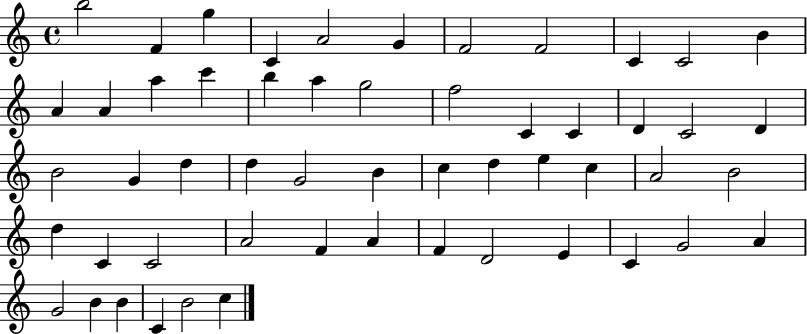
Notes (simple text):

B5/h F4/q G5/q C4/q A4/h G4/q F4/h F4/h C4/q C4/h B4/q A4/q A4/q A5/q C6/q B5/q A5/q G5/h F5/h C4/q C4/q D4/q C4/h D4/q B4/h G4/q D5/q D5/q G4/h B4/q C5/q D5/q E5/q C5/q A4/h B4/h D5/q C4/q C4/h A4/h F4/q A4/q F4/q D4/h E4/q C4/q G4/h A4/q G4/h B4/q B4/q C4/q B4/h C5/q